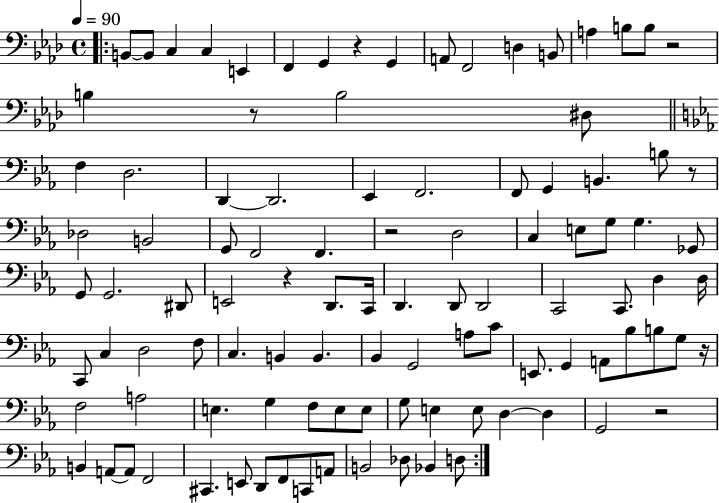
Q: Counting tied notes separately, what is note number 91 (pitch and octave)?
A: C2